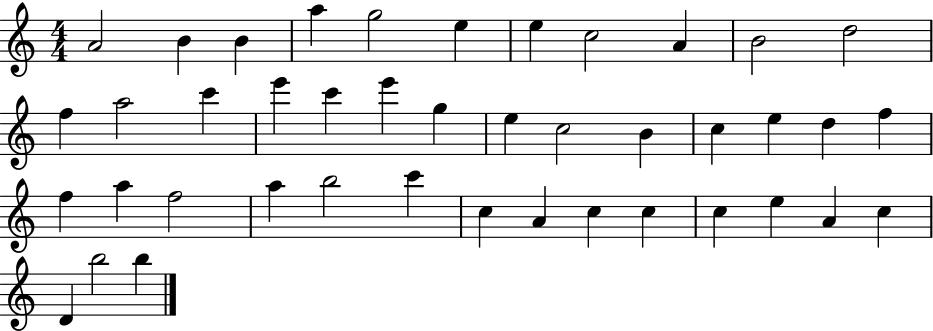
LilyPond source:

{
  \clef treble
  \numericTimeSignature
  \time 4/4
  \key c \major
  a'2 b'4 b'4 | a''4 g''2 e''4 | e''4 c''2 a'4 | b'2 d''2 | \break f''4 a''2 c'''4 | e'''4 c'''4 e'''4 g''4 | e''4 c''2 b'4 | c''4 e''4 d''4 f''4 | \break f''4 a''4 f''2 | a''4 b''2 c'''4 | c''4 a'4 c''4 c''4 | c''4 e''4 a'4 c''4 | \break d'4 b''2 b''4 | \bar "|."
}